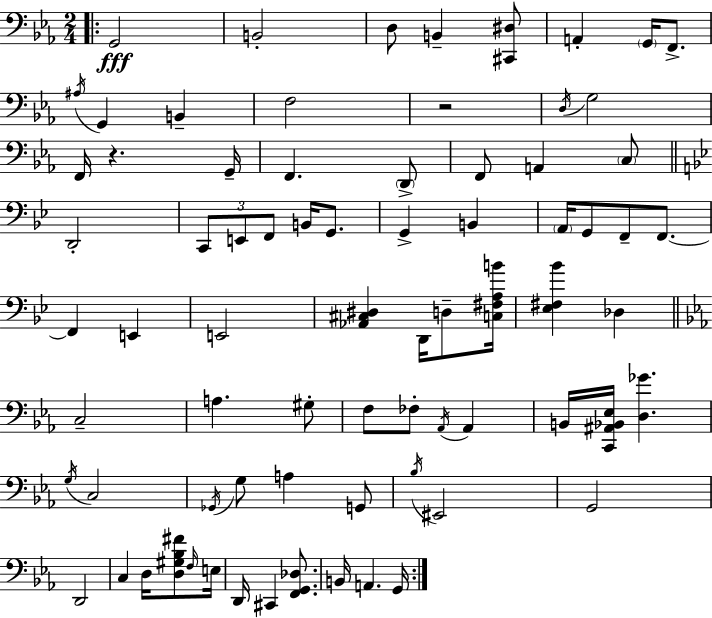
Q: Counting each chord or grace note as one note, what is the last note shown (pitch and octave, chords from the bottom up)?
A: G2